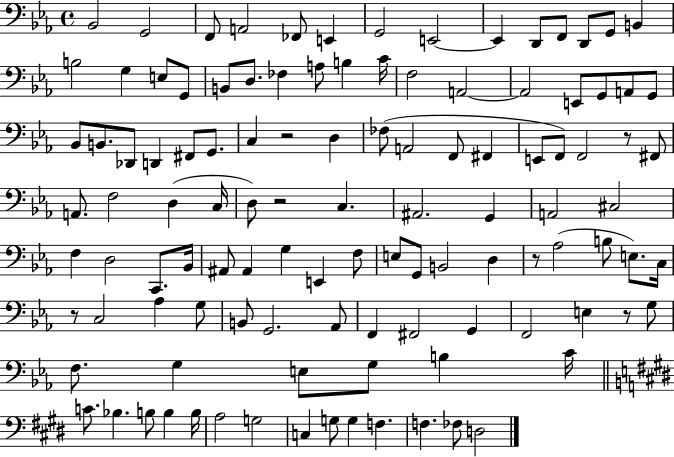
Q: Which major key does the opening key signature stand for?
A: Eb major